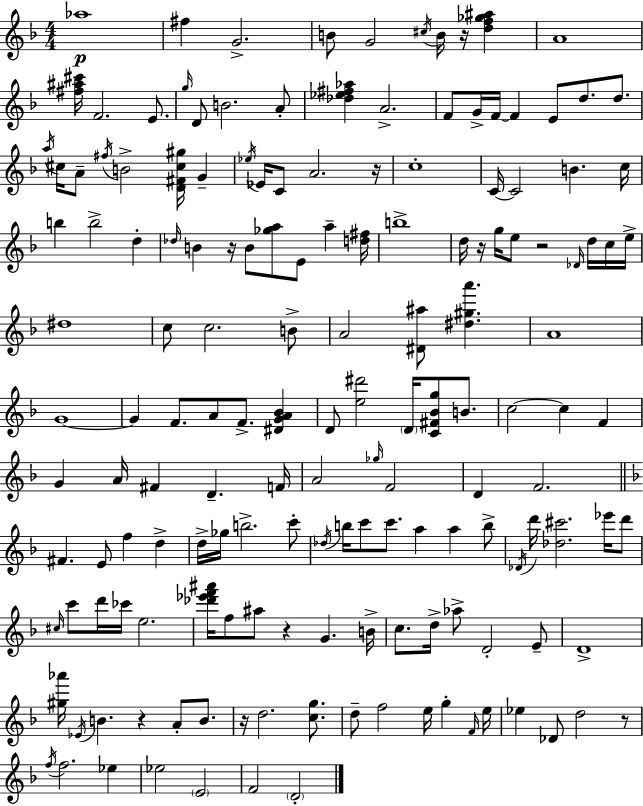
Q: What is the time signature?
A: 4/4